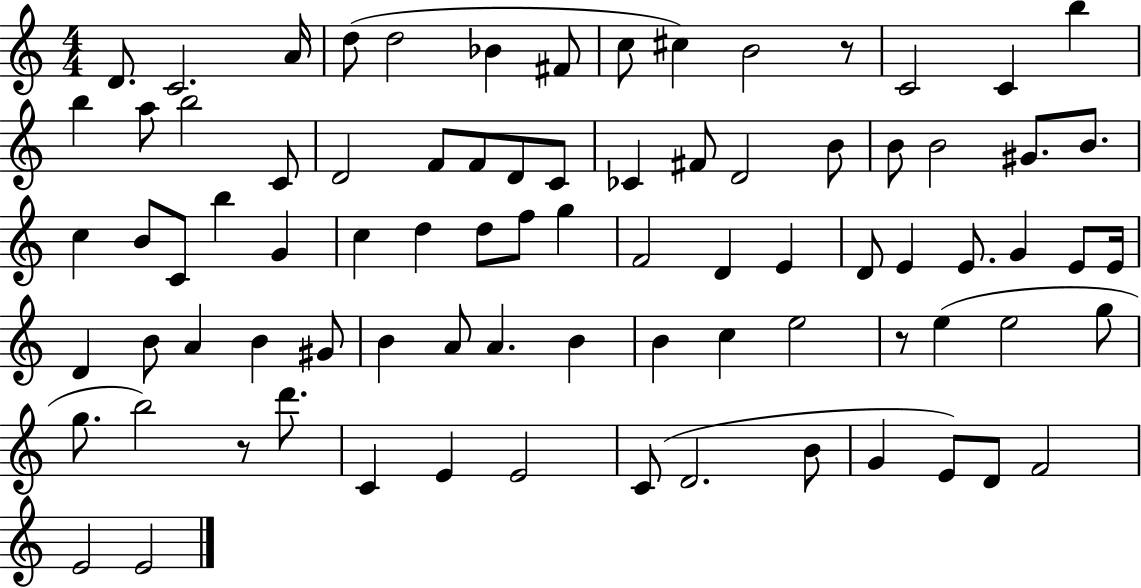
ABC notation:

X:1
T:
M:4/4
L:1/8
K:C
D3/2 C6 A/2 | (d d4 _B2 ^F | c ^c2) B4 z | C4 C2 b2 |
b2 a b4 C | D4 F F D C | _C2 ^F D4 B | B B4 ^G3/2 B3/2 |
c2 B C b2 G2 | c2 d2 d f g2 | F4 D2 E2 | D E2 E3/2 G2 E E/2 |
D2 B A2 B2 ^G | B2 A A3 B2 | B2 c2 e4 | z (e2 e4 g |
g3/2 b4) z d'3/2 | C2 E2 E4 | (C D6 B | G2 E) D F4 |
E4 E4 |]